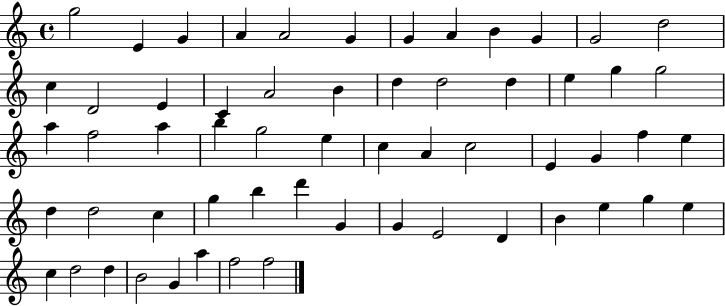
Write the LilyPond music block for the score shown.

{
  \clef treble
  \time 4/4
  \defaultTimeSignature
  \key c \major
  g''2 e'4 g'4 | a'4 a'2 g'4 | g'4 a'4 b'4 g'4 | g'2 d''2 | \break c''4 d'2 e'4 | c'4 a'2 b'4 | d''4 d''2 d''4 | e''4 g''4 g''2 | \break a''4 f''2 a''4 | b''4 g''2 e''4 | c''4 a'4 c''2 | e'4 g'4 f''4 e''4 | \break d''4 d''2 c''4 | g''4 b''4 d'''4 g'4 | g'4 e'2 d'4 | b'4 e''4 g''4 e''4 | \break c''4 d''2 d''4 | b'2 g'4 a''4 | f''2 f''2 | \bar "|."
}